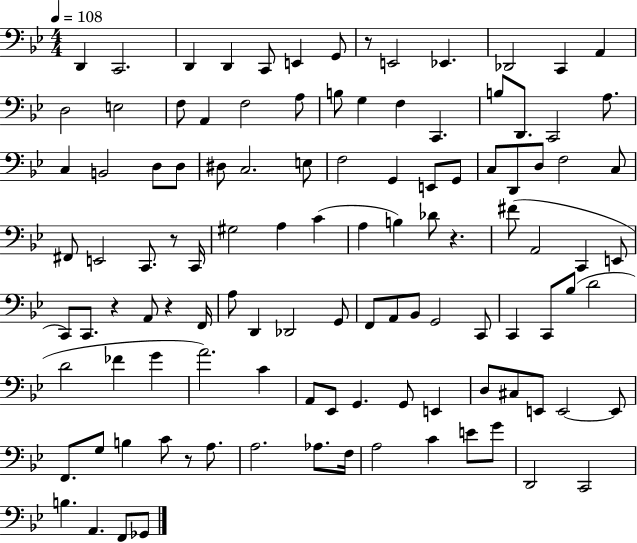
{
  \clef bass
  \numericTimeSignature
  \time 4/4
  \key bes \major
  \tempo 4 = 108
  d,4 c,2. | d,4 d,4 c,8 e,4 g,8 | r8 e,2 ees,4. | des,2 c,4 a,4 | \break d2 e2 | f8 a,4 f2 a8 | b8 g4 f4 c,4. | b8 d,8. c,2 a8. | \break c4 b,2 d8 d8 | dis8 c2. e8 | f2 g,4 e,8 g,8 | c8 d,8 d8 f2 c8 | \break fis,8 e,2 c,8. r8 c,16 | gis2 a4 c'4( | a4 b4) des'8 r4. | fis'8( a,2 c,4 e,8 | \break c,8) c,8. r4 a,8 r4 f,16 | a8 d,4 des,2 g,8 | f,8 a,8 bes,8 g,2 c,8 | c,4 c,8 bes8( d'2 | \break d'2 fes'4 g'4 | a'2.) c'4 | a,8 ees,8 g,4. g,8 e,4 | d8 cis8 e,8 e,2~ e,8 | \break f,8. g8 b4 c'8 r8 a8. | a2. aes8. f16 | a2 c'4 e'8 g'8 | d,2 c,2 | \break b4. a,4. f,8 ges,8 | \bar "|."
}